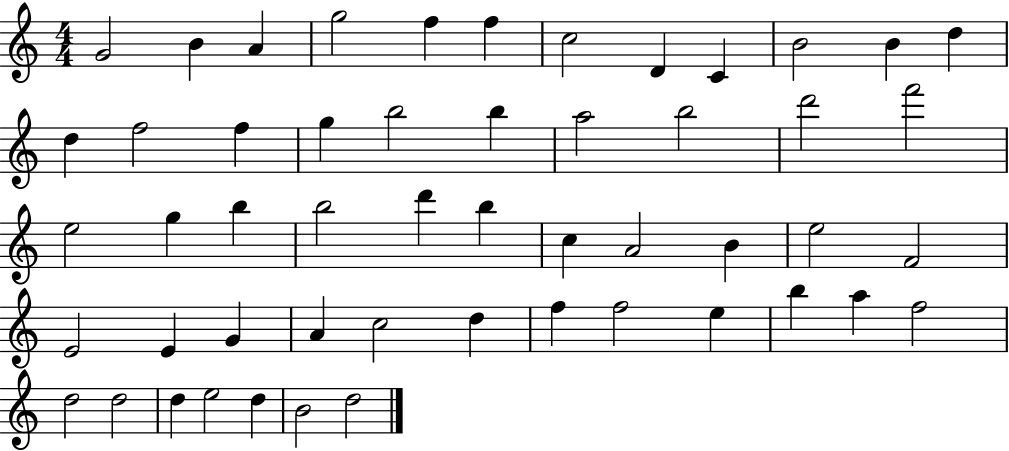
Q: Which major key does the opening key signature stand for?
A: C major